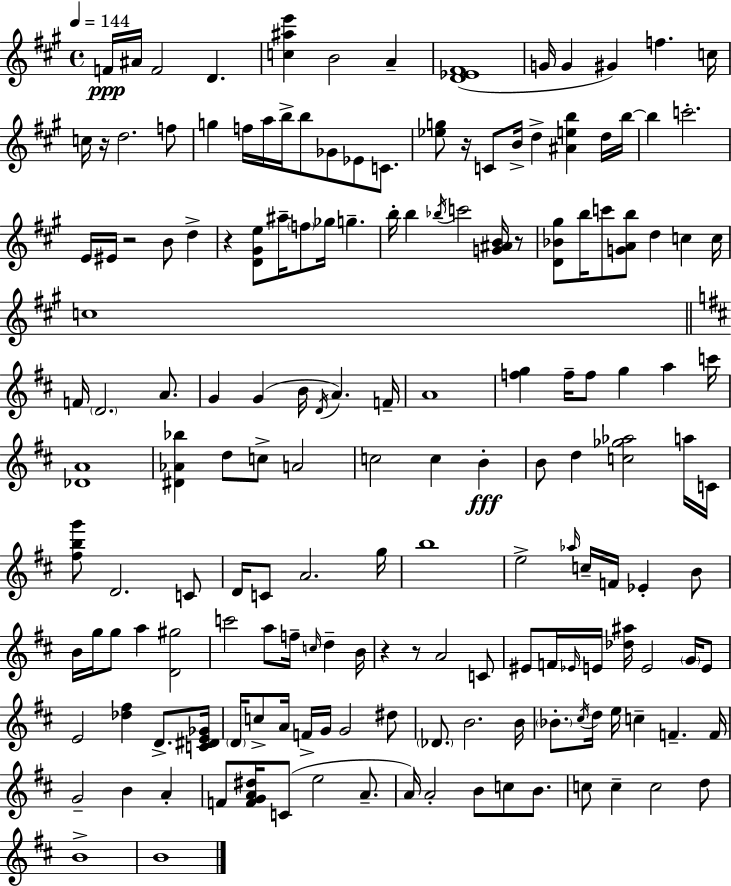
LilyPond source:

{
  \clef treble
  \time 4/4
  \defaultTimeSignature
  \key a \major
  \tempo 4 = 144
  f'16\ppp ais'16 f'2 d'4. | <c'' ais'' e'''>4 b'2 a'4-- | <d' ees' fis'>1( | g'16 g'4 gis'4) f''4. c''16 | \break c''16 r16 d''2. f''8 | g''4 f''16 a''16 b''16-> b''8 ges'8 ees'8 c'8. | <ees'' g''>8 r16 c'8 b'16-> d''4-> <ais' e'' b''>4 d''16 b''16~ | b''4 c'''2.-. | \break e'16 eis'16 r2 b'8 d''4-> | r4 <d' gis' e''>8 ais''16-- \parenthesize f''8 ges''16 g''4.-- | b''16-. b''4 \acciaccatura { bes''16 } c'''2 <g' ais' b'>16 r8 | <d' bes' gis''>8 b''16 c'''8 <g' a' b''>8 d''4 c''4 c''16 | \break c''1 | \bar "||" \break \key d \major f'16 \parenthesize d'2. a'8. | g'4 g'4( b'16 \acciaccatura { d'16 }) a'4. f'16-- | a'1 | <f'' g''>4 f''16-- f''8 g''4 a''4 c'''16 | \break <des' a'>1 | <dis' aes' bes''>4 d''8 c''8-> a'2 | c''2 c''4 b'4-.\fff | b'8 d''4 <c'' ges'' aes''>2 a''16 c'16 | \break <fis'' b'' g'''>8 d'2. c'8 | d'16 c'8 a'2. g''16 | b''1 | e''2-> \grace { aes''16 } c''16-- f'16 ees'4-. b'8 | \break b'16 g''16 g''8 a''4 <d' gis''>2 | c'''2 a''8 f''16-- \grace { c''16 } d''4-- b'16 | r4 r8 a'2 c'8 | eis'8 f'16 \grace { ees'16 } e'16 <des'' ais''>16 e'2 \parenthesize g'16 e'8 | \break e'2 <des'' fis''>4 d'8.-> <c' dis' e' ges'>16 | \parenthesize d'16 c''8-> a'16 f'16-> g'16 g'2 dis''8 | \parenthesize des'8. b'2. b'16 | \parenthesize bes'8.-. \acciaccatura { cis''16 } d''16 e''16 c''4-- f'4.-- f'16 | \break g'2-- b'4 a'4-. | f'8 <f' g' a' dis''>16 c'8( e''2 a'8.-- | a'16) a'2-. b'8 c''8 b'8. | c''8 c''4-- c''2 d''8 | \break b'1-> | b'1 | \bar "|."
}